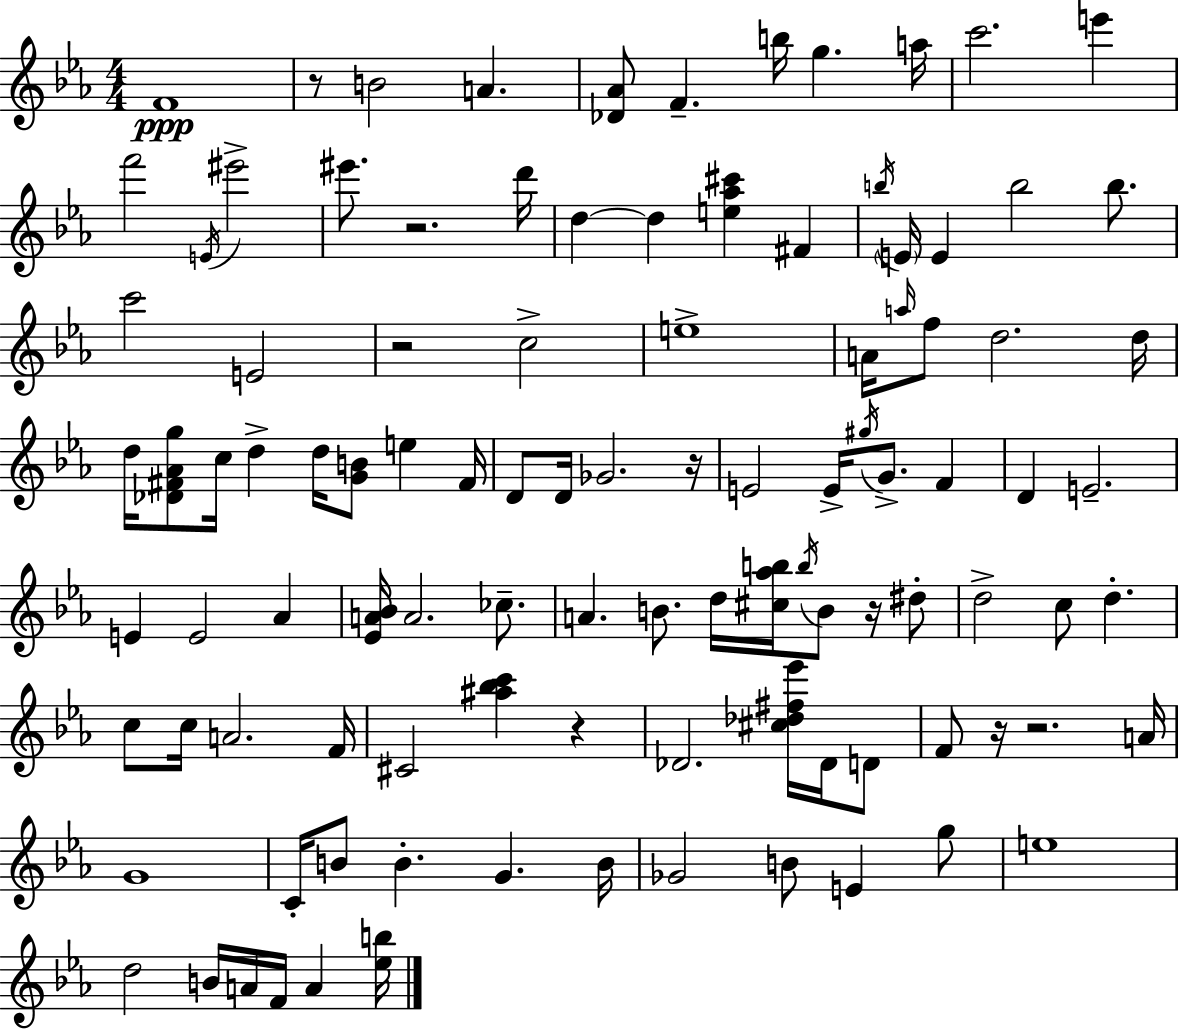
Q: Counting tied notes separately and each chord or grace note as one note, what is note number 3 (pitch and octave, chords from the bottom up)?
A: A4